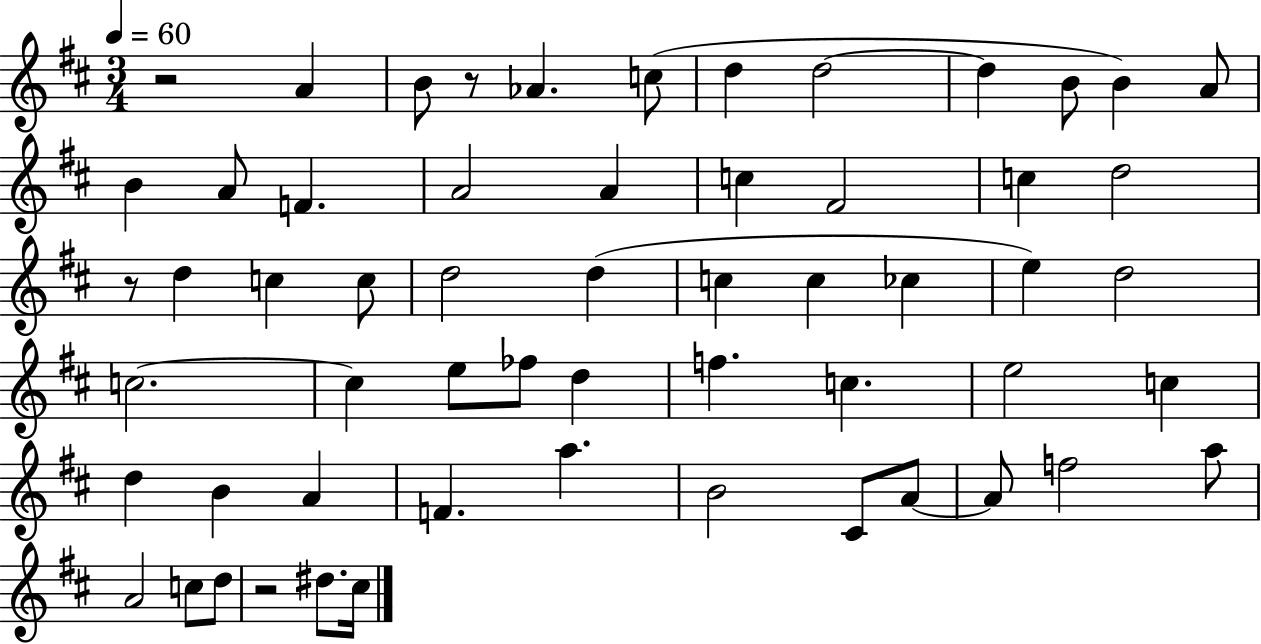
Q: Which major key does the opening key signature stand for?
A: D major